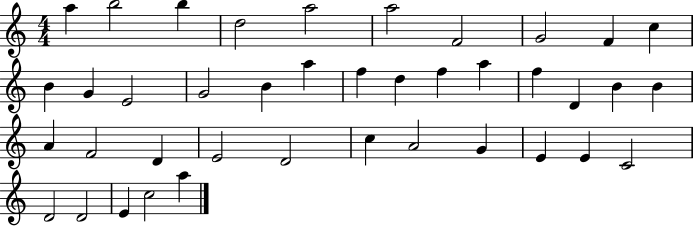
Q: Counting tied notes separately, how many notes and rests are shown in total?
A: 40